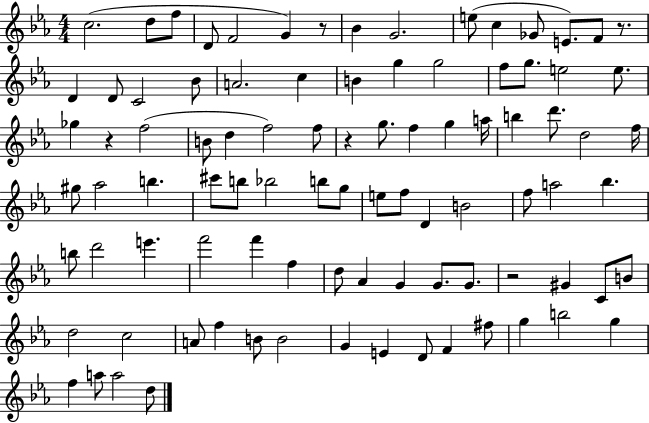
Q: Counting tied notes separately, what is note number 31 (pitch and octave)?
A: F5